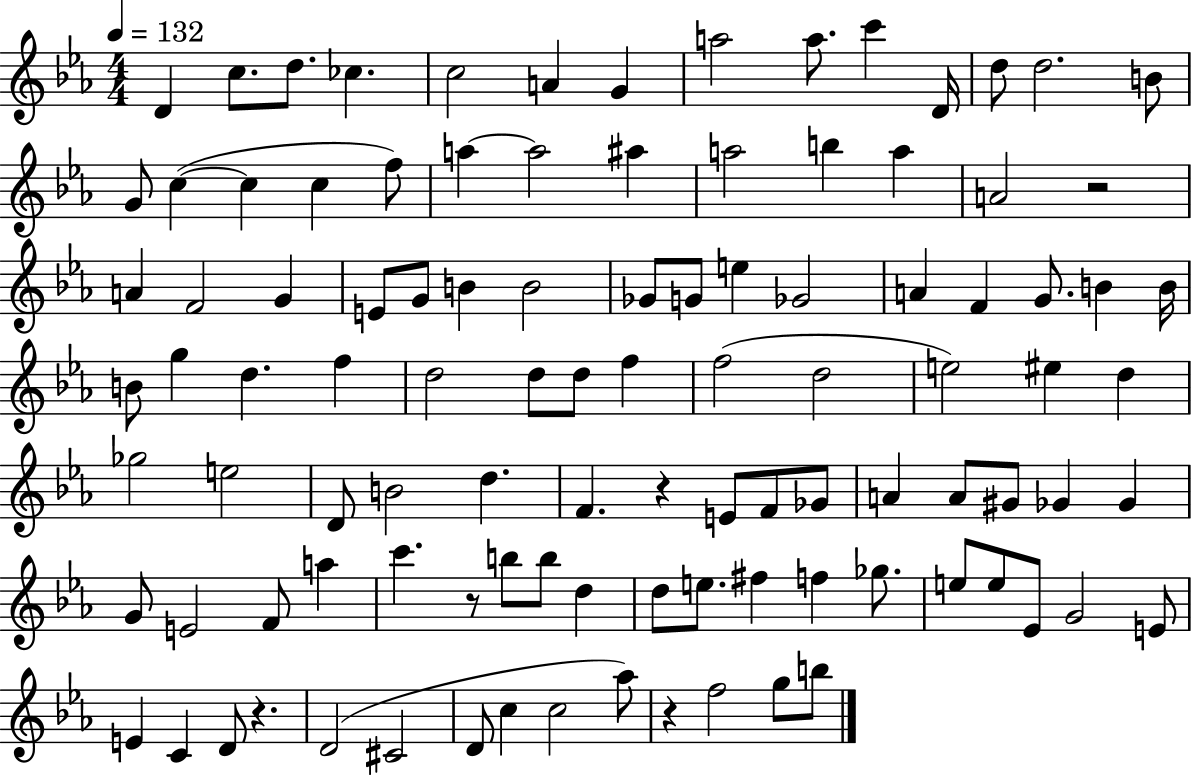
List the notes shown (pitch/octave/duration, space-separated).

D4/q C5/e. D5/e. Cb5/q. C5/h A4/q G4/q A5/h A5/e. C6/q D4/s D5/e D5/h. B4/e G4/e C5/q C5/q C5/q F5/e A5/q A5/h A#5/q A5/h B5/q A5/q A4/h R/h A4/q F4/h G4/q E4/e G4/e B4/q B4/h Gb4/e G4/e E5/q Gb4/h A4/q F4/q G4/e. B4/q B4/s B4/e G5/q D5/q. F5/q D5/h D5/e D5/e F5/q F5/h D5/h E5/h E#5/q D5/q Gb5/h E5/h D4/e B4/h D5/q. F4/q. R/q E4/e F4/e Gb4/e A4/q A4/e G#4/e Gb4/q Gb4/q G4/e E4/h F4/e A5/q C6/q. R/e B5/e B5/e D5/q D5/e E5/e. F#5/q F5/q Gb5/e. E5/e E5/e Eb4/e G4/h E4/e E4/q C4/q D4/e R/q. D4/h C#4/h D4/e C5/q C5/h Ab5/e R/q F5/h G5/e B5/e